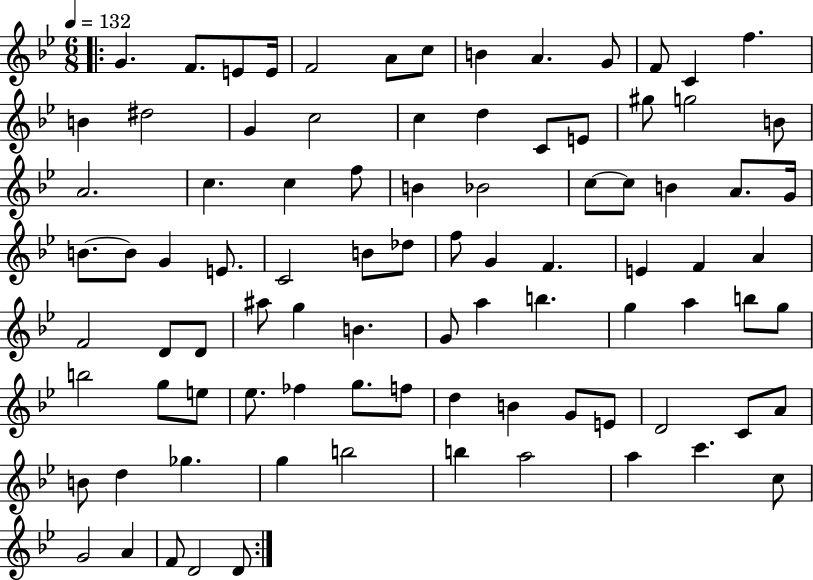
G4/q. F4/e. E4/e E4/s F4/h A4/e C5/e B4/q A4/q. G4/e F4/e C4/q F5/q. B4/q D#5/h G4/q C5/h C5/q D5/q C4/e E4/e G#5/e G5/h B4/e A4/h. C5/q. C5/q F5/e B4/q Bb4/h C5/e C5/e B4/q A4/e. G4/s B4/e. B4/e G4/q E4/e. C4/h B4/e Db5/e F5/e G4/q F4/q. E4/q F4/q A4/q F4/h D4/e D4/e A#5/e G5/q B4/q. G4/e A5/q B5/q. G5/q A5/q B5/e G5/e B5/h G5/e E5/e Eb5/e. Fb5/q G5/e. F5/e D5/q B4/q G4/e E4/e D4/h C4/e A4/e B4/e D5/q Gb5/q. G5/q B5/h B5/q A5/h A5/q C6/q. C5/e G4/h A4/q F4/e D4/h D4/e